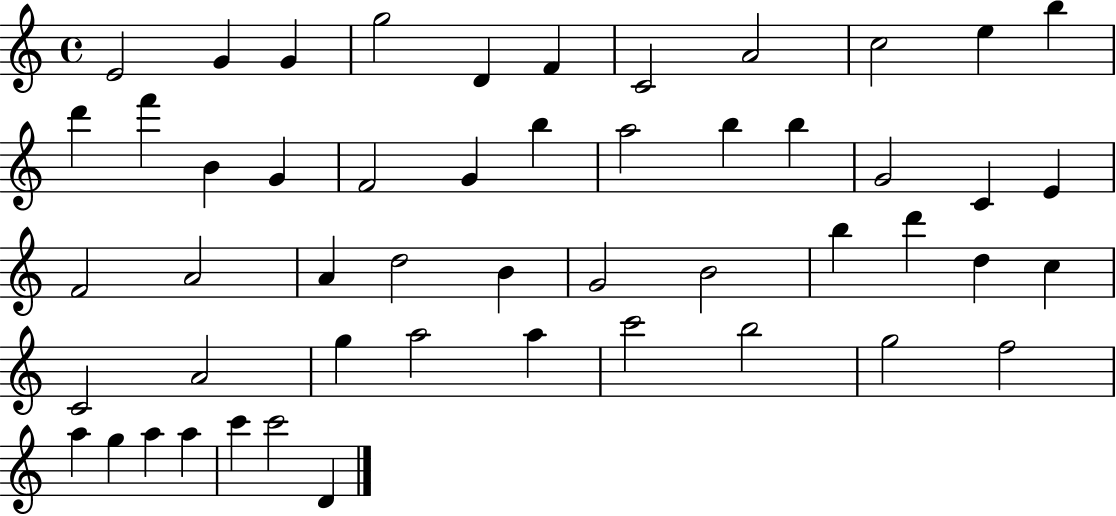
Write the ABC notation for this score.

X:1
T:
M:C
L:1/8
K:C
E4 G2 G2 | g4 D2 F2 | C4 A4 | c4 e2 b2 |
d'2 f'2 B2 G2 | F4 G2 b2 | a4 b2 b2 | G4 C2 E2 |
F4 A4 | A2 d4 B2 | G4 B4 | b2 d'2 d2 c2 |
C4 A4 | g2 a4 a2 | c'4 b4 | g4 f4 |
a2 g2 a2 a2 | c'2 c'4 D2 |]